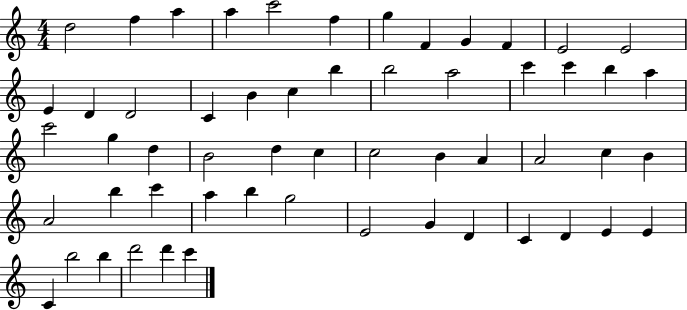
{
  \clef treble
  \numericTimeSignature
  \time 4/4
  \key c \major
  d''2 f''4 a''4 | a''4 c'''2 f''4 | g''4 f'4 g'4 f'4 | e'2 e'2 | \break e'4 d'4 d'2 | c'4 b'4 c''4 b''4 | b''2 a''2 | c'''4 c'''4 b''4 a''4 | \break c'''2 g''4 d''4 | b'2 d''4 c''4 | c''2 b'4 a'4 | a'2 c''4 b'4 | \break a'2 b''4 c'''4 | a''4 b''4 g''2 | e'2 g'4 d'4 | c'4 d'4 e'4 e'4 | \break c'4 b''2 b''4 | d'''2 d'''4 c'''4 | \bar "|."
}